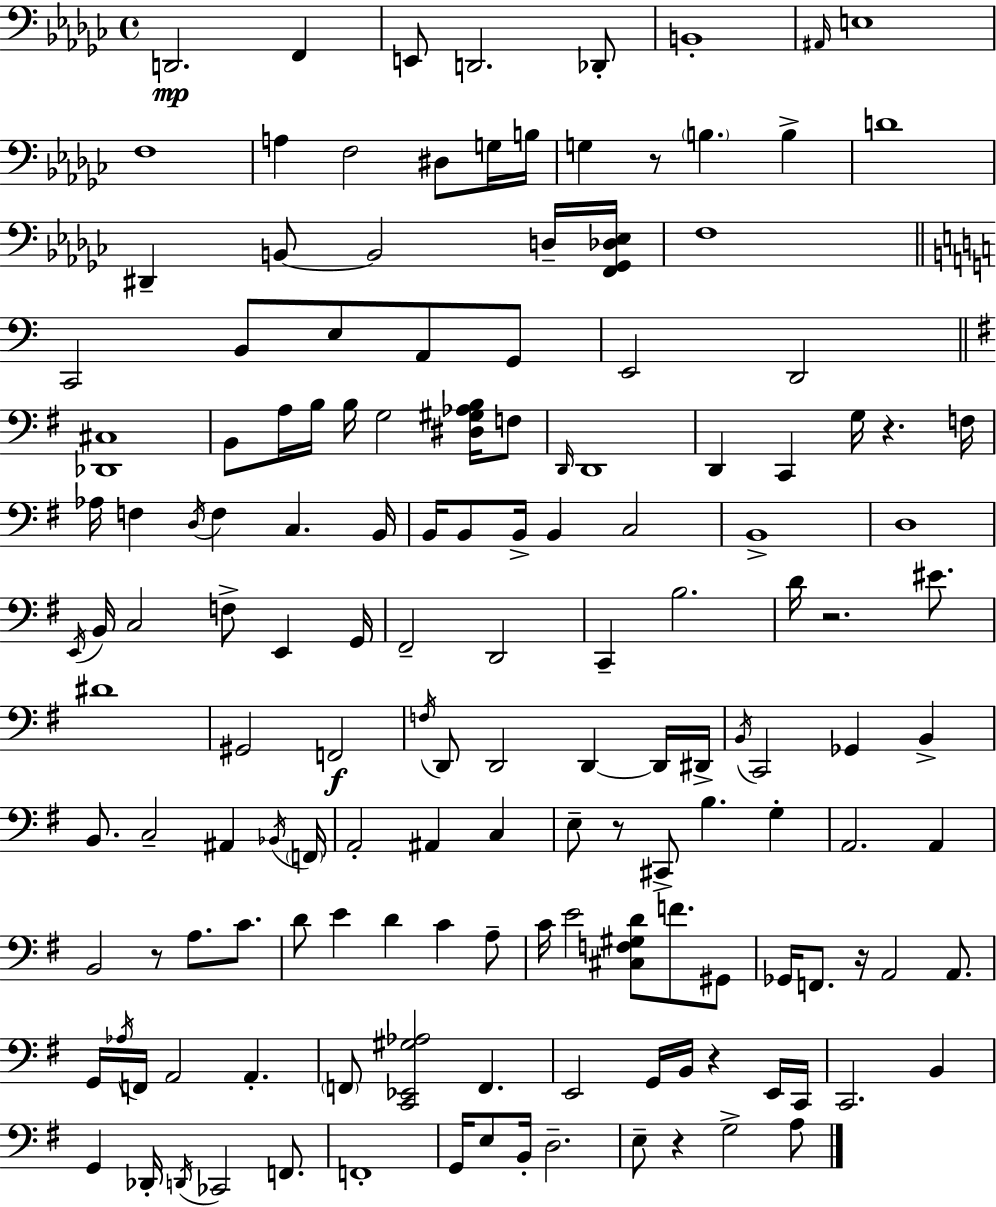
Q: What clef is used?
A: bass